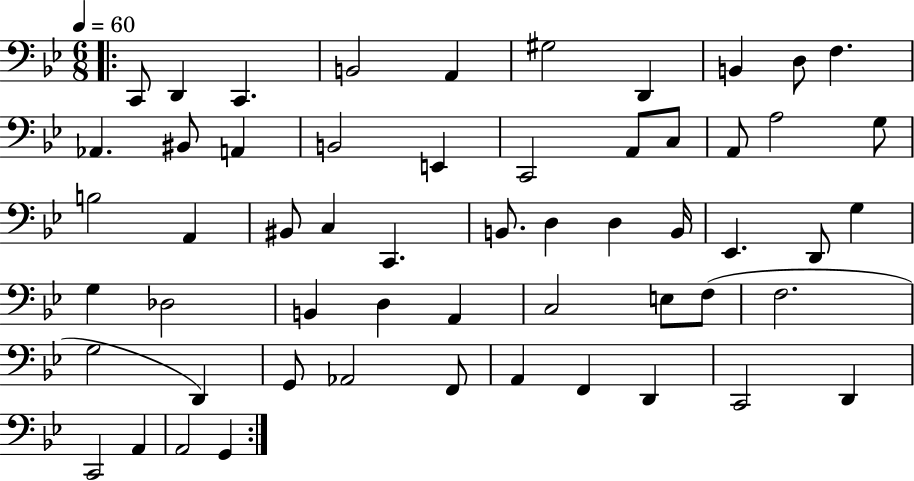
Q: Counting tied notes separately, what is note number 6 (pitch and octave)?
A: G#3